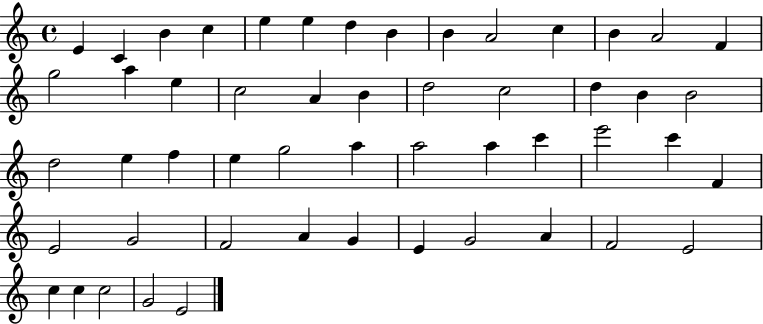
{
  \clef treble
  \time 4/4
  \defaultTimeSignature
  \key c \major
  e'4 c'4 b'4 c''4 | e''4 e''4 d''4 b'4 | b'4 a'2 c''4 | b'4 a'2 f'4 | \break g''2 a''4 e''4 | c''2 a'4 b'4 | d''2 c''2 | d''4 b'4 b'2 | \break d''2 e''4 f''4 | e''4 g''2 a''4 | a''2 a''4 c'''4 | e'''2 c'''4 f'4 | \break e'2 g'2 | f'2 a'4 g'4 | e'4 g'2 a'4 | f'2 e'2 | \break c''4 c''4 c''2 | g'2 e'2 | \bar "|."
}